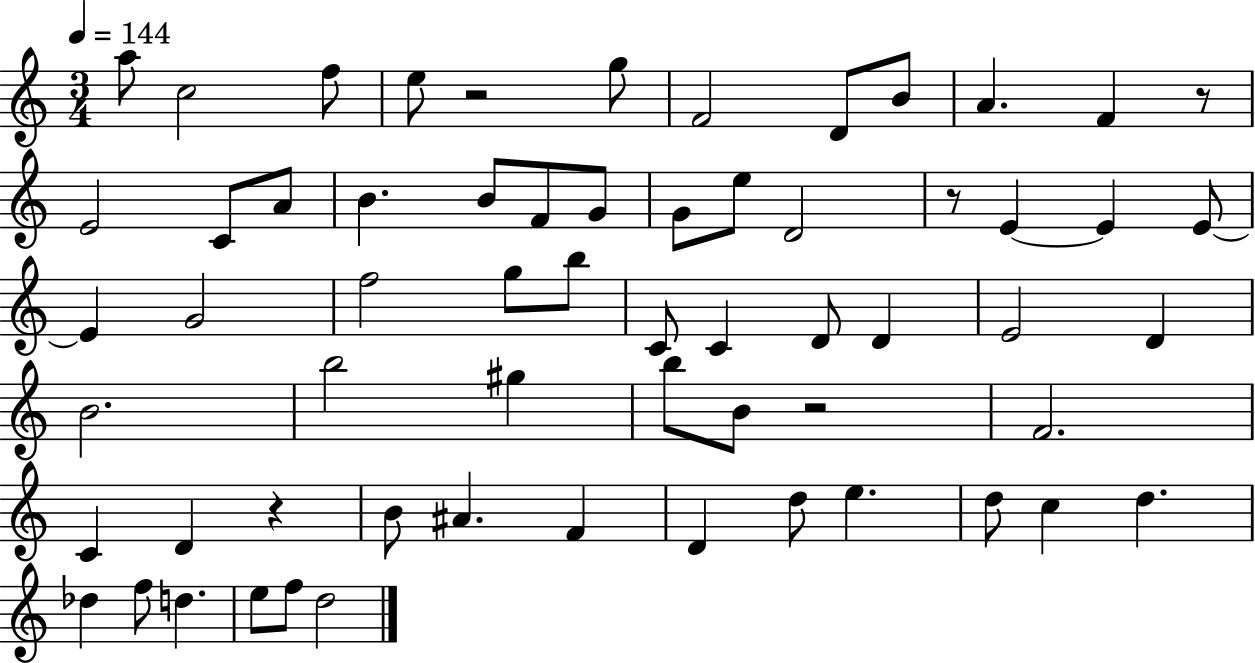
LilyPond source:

{
  \clef treble
  \numericTimeSignature
  \time 3/4
  \key c \major
  \tempo 4 = 144
  a''8 c''2 f''8 | e''8 r2 g''8 | f'2 d'8 b'8 | a'4. f'4 r8 | \break e'2 c'8 a'8 | b'4. b'8 f'8 g'8 | g'8 e''8 d'2 | r8 e'4~ e'4 e'8~ | \break e'4 g'2 | f''2 g''8 b''8 | c'8 c'4 d'8 d'4 | e'2 d'4 | \break b'2. | b''2 gis''4 | b''8 b'8 r2 | f'2. | \break c'4 d'4 r4 | b'8 ais'4. f'4 | d'4 d''8 e''4. | d''8 c''4 d''4. | \break des''4 f''8 d''4. | e''8 f''8 d''2 | \bar "|."
}